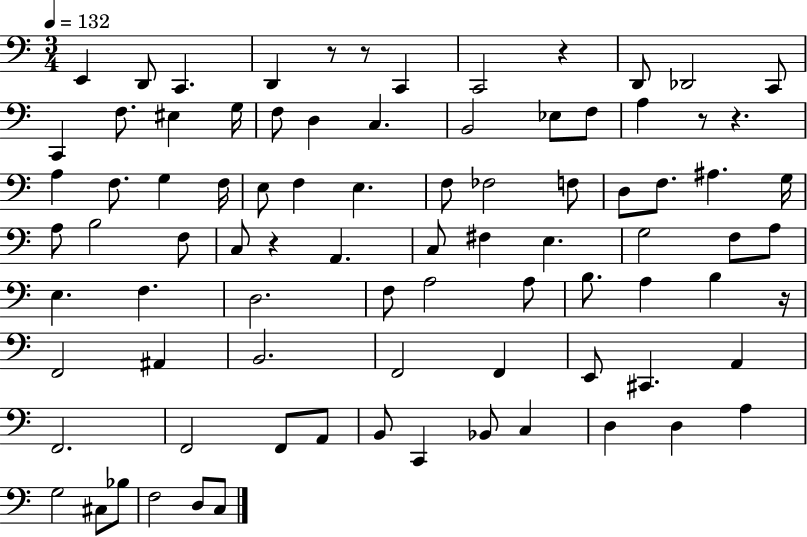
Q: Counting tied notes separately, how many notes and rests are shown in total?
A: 86